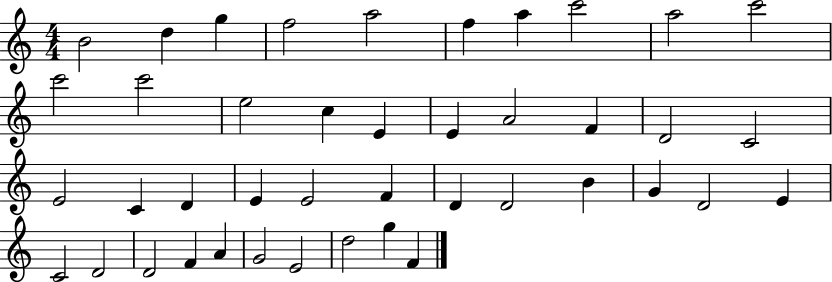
B4/h D5/q G5/q F5/h A5/h F5/q A5/q C6/h A5/h C6/h C6/h C6/h E5/h C5/q E4/q E4/q A4/h F4/q D4/h C4/h E4/h C4/q D4/q E4/q E4/h F4/q D4/q D4/h B4/q G4/q D4/h E4/q C4/h D4/h D4/h F4/q A4/q G4/h E4/h D5/h G5/q F4/q